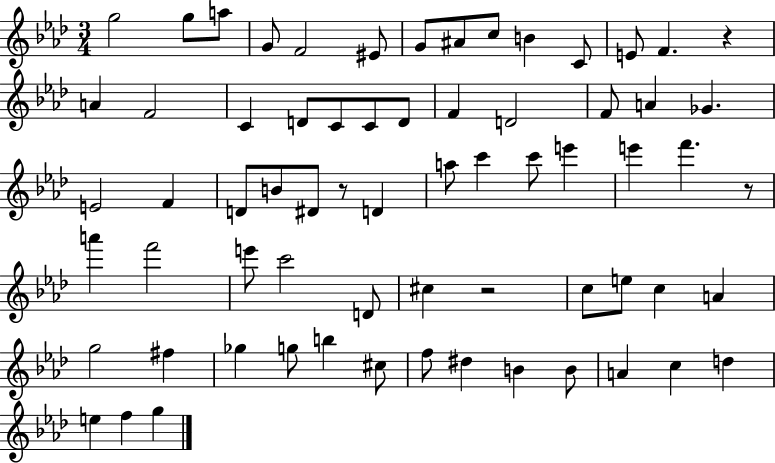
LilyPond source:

{
  \clef treble
  \numericTimeSignature
  \time 3/4
  \key aes \major
  g''2 g''8 a''8 | g'8 f'2 eis'8 | g'8 ais'8 c''8 b'4 c'8 | e'8 f'4. r4 | \break a'4 f'2 | c'4 d'8 c'8 c'8 d'8 | f'4 d'2 | f'8 a'4 ges'4. | \break e'2 f'4 | d'8 b'8 dis'8 r8 d'4 | a''8 c'''4 c'''8 e'''4 | e'''4 f'''4. r8 | \break a'''4 f'''2 | e'''8 c'''2 d'8 | cis''4 r2 | c''8 e''8 c''4 a'4 | \break g''2 fis''4 | ges''4 g''8 b''4 cis''8 | f''8 dis''4 b'4 b'8 | a'4 c''4 d''4 | \break e''4 f''4 g''4 | \bar "|."
}